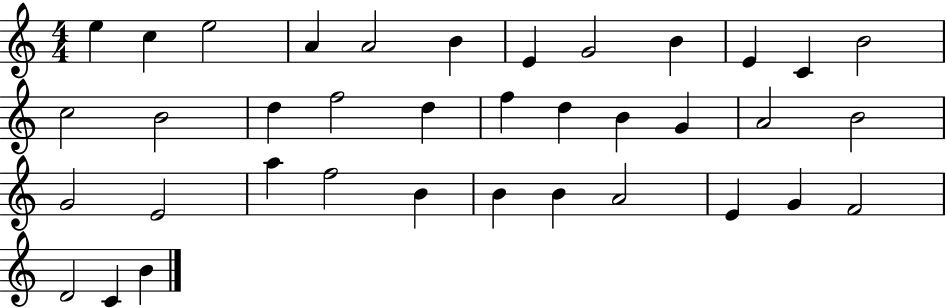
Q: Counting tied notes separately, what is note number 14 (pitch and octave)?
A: B4